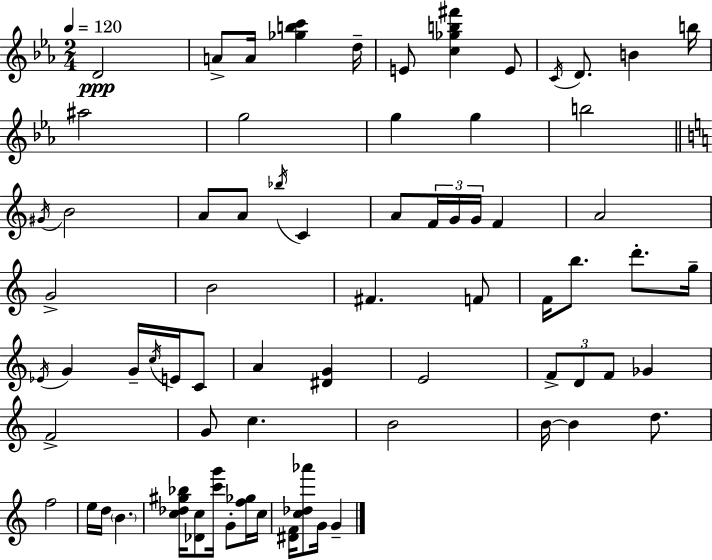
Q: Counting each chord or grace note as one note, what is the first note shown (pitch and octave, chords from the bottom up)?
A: D4